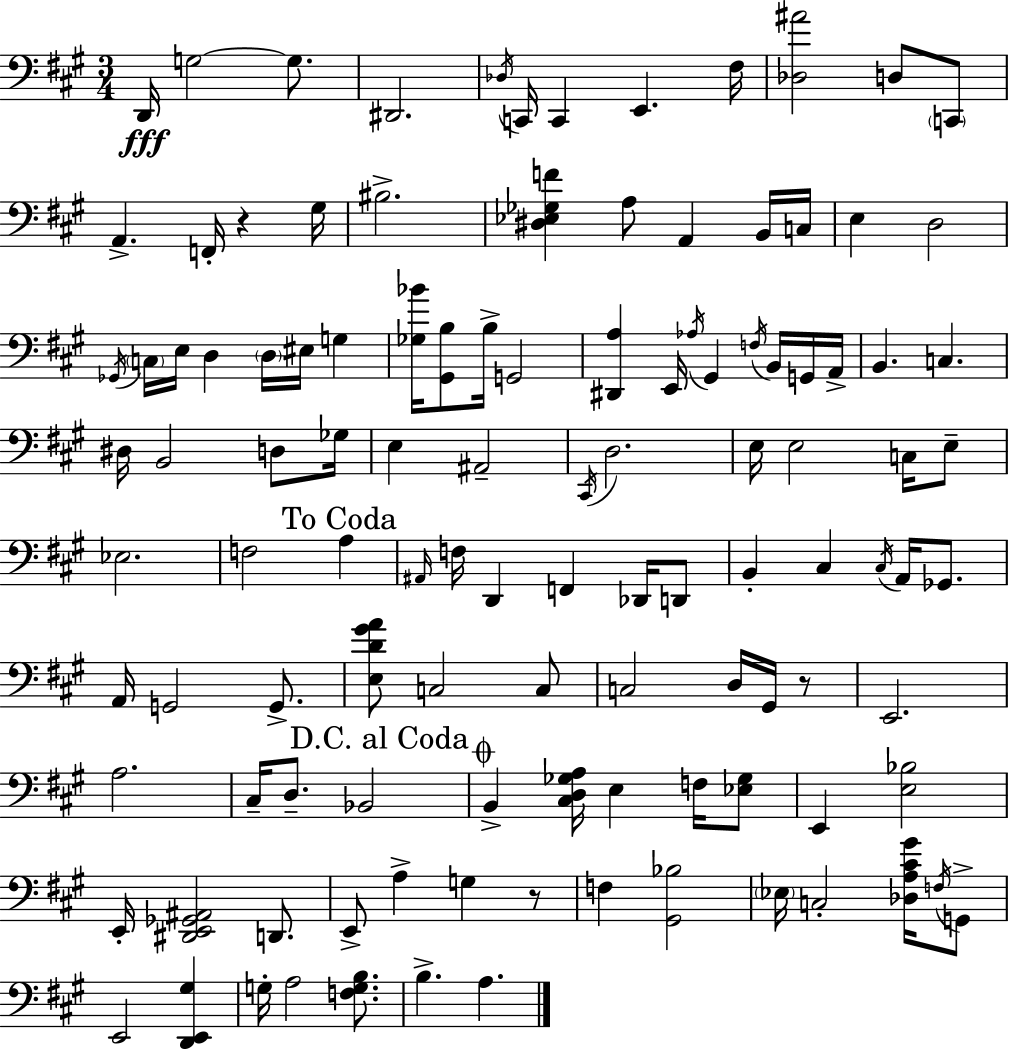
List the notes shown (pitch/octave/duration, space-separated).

D2/s G3/h G3/e. D#2/h. {Db3/s} C2/s C2/q E2/q. F#3/s [Db3,A#4]/h D3/e C2/e A2/q. F2/s R/q G#3/s B#3/h. [D#3,Eb3,Gb3,F4]/q A3/e A2/q B2/s C3/s E3/q D3/h {Gb2/s} C3/s E3/s D3/q D3/s E#3/s G3/q [Gb3,Bb4]/s [G#2,B3]/e B3/s G2/h [D#2,A3]/q E2/s {Ab3/s} G#2/q {F3/s} B2/s G2/s A2/s B2/q. C3/q. D#3/s B2/h D3/e Gb3/s E3/q A#2/h {C#2/s} D3/h. E3/s E3/h C3/s E3/e Eb3/h. F3/h A3/q {A#2/s} F3/s D2/q F2/q Db2/s D2/e B2/q C#3/q {C#3/s} A2/s Gb2/e. A2/s G2/h G2/e. [E3,D4,G#4,A4]/e C3/h C3/e C3/h D3/s G#2/s R/e E2/h. A3/h. C#3/s D3/e. Bb2/h B2/q [C#3,D3,Gb3,A3]/s E3/q F3/s [Eb3,Gb3]/e E2/q [E3,Bb3]/h E2/s [D#2,E2,Gb2,A#2]/h D2/e. E2/e A3/q G3/q R/e F3/q [G#2,Bb3]/h Eb3/s C3/h [Db3,A3,C#4,G#4]/s {F3/s} G2/e E2/h [D2,E2,G#3]/q G3/s A3/h [F3,G3,B3]/e. B3/q. A3/q.